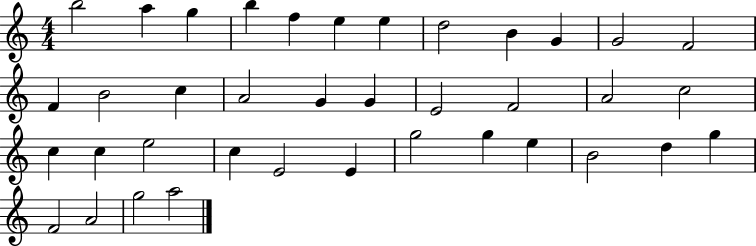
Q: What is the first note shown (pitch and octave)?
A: B5